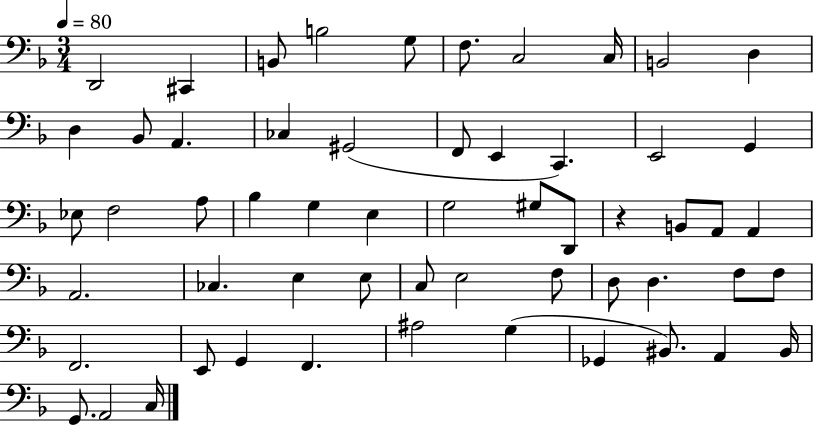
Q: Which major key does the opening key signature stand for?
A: F major